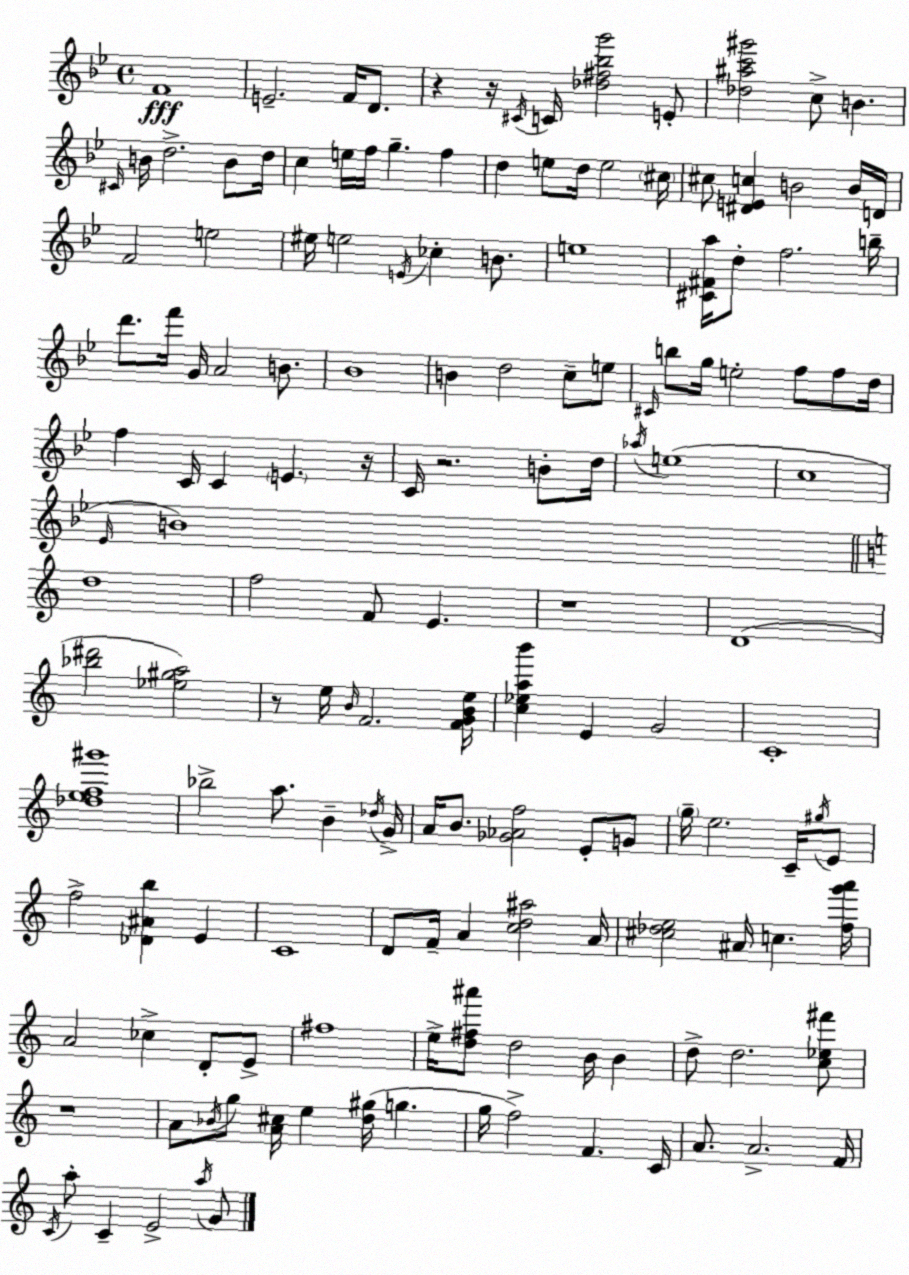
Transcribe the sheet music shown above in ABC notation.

X:1
T:
M:C
L:1/8
K:Bb
!fff!F8 | !tenuto!=E6 F/2 D3/2 | z2 z/2 {/^C/2} =C/2 [_d^fbg']4 .=E | [_d^ac'^g']4 !accent!c =B3 |
{^C/2} =B/2 !accent!d6 =B d/2 | c2 =e/2 f/2 !tenuto!g3 f2 | d2 =e d/2 =e4 ^c/2 | ^c [^D=E=c]2 =B4 =B/2 =D/2 |
F4 =e4 | ^e/2 =e4 {/=E/2} ._c2 =B3/2 | =e8 | [^C^Fa]/2 .d =f6 !tenuto!=b/2 |
d'3/2 f'/2 G/2 A4 =B3/2 | B8 | =B2 d4 !tenuto!c =e | {^C/2} =b g/2 .=e4 f f d/2 |
f2 C/2 C2 =E3 z/2 | C/2 z6 .=B d/2 | {/_a/2} (=e8 | c8 |
{E/2} =B8) ||
K:Am
d8 | f4 F E3 | z8 | (D8 |
[_b^d']4 [_e^ga]4) | z e/2 {B/2} F6 [FGBe]/2 | [c_eab']2 =E2 G4 | .C8 |
[_def^g']8 | !accent!_b4 a3/2 !tenuto!=B2 {/_d/2} !accent!G/2 | A/2 B3/2 [_G_Af]4 .E =G | !tenuto!g/2 e6 !tenuto!C/2 {/^g/2} E |
!accent!f4 [_D^Ab]2 E2 | C8 | D !tenuto!F/2 A2 [cd^a]4 =A/2 | [^c_de]4 ^A/2 =c3 [fg'=a']/2 |
A4 !accent!_c2 .D !accent!E | ^f8 | !accent!e/2 [d^f^a'] d4 B/2 B2 | !accent!d d6 [c_e^f'] |
z8 | A {/_B/2} g [A^c]/2 e2 ([d^g]/2 =g3 | g/2 !accent!f4) F3 C/2 | A3/2 !accent!A6 F/2 |
{/C/2} .a !tenuto!C2 !accent!E4 {/a/2} G |]